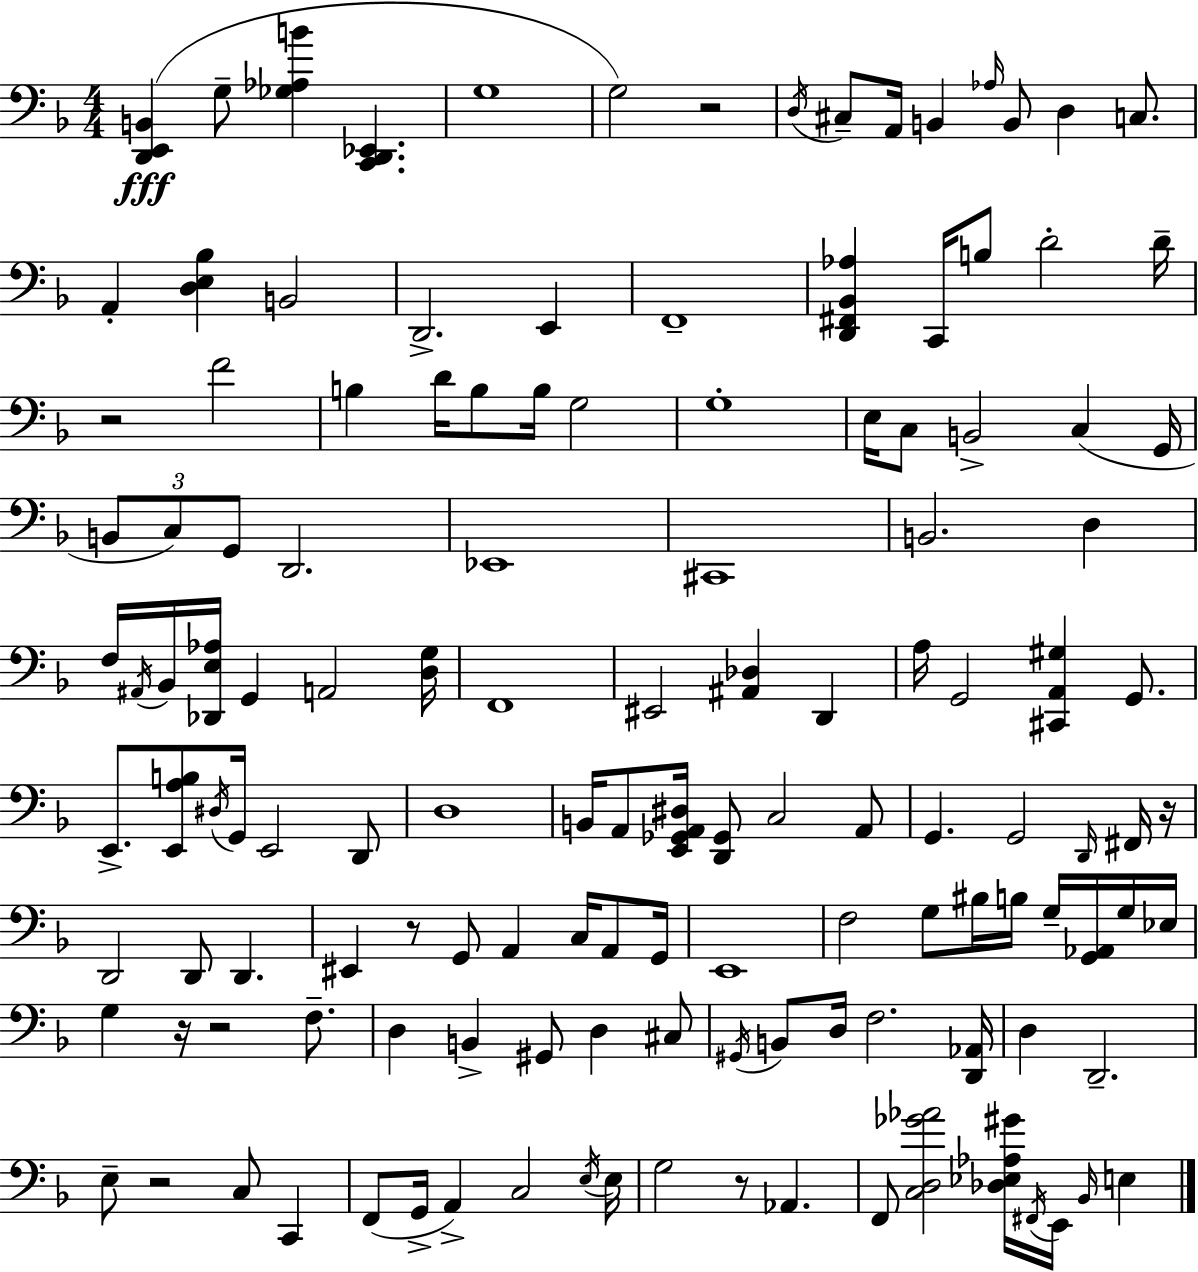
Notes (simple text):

[D2,E2,B2]/q G3/e [Gb3,Ab3,B4]/q [C2,D2,Eb2]/q. G3/w G3/h R/h {D3/s} C#3/e A2/s B2/q {Ab3/s} B2/e D3/q C3/e. A2/q [D3,E3,Bb3]/q B2/h D2/h. E2/q F2/w [D2,F#2,Bb2,Ab3]/q C2/s B3/e D4/h D4/s R/h F4/h B3/q D4/s B3/e B3/s G3/h G3/w E3/s C3/e B2/h C3/q G2/s 3(B2/e C3/e G2/e) D2/h. Eb2/w C#2/w B2/h. D3/q F3/s {A#2/s} Bb2/s [Db2,E3,Ab3]/s G2/q A2/h [D3,G3]/s F2/w E#2/h [A#2,Db3]/q D2/q A3/s G2/h [C#2,A2,G#3]/q G2/e. E2/e. [E2,A3,B3]/e {D#3/s} G2/s E2/h D2/e D3/w B2/s A2/e [E2,Gb2,A2,D#3]/s [D2,Gb2]/e C3/h A2/e G2/q. G2/h {D2/s} F#2/s R/s D2/h D2/e D2/q. E#2/q R/e G2/e A2/q C3/s A2/e G2/s E2/w F3/h G3/e B#3/s B3/s G3/s [G2,Ab2]/s G3/s Eb3/s G3/q R/s R/h F3/e. D3/q B2/q G#2/e D3/q C#3/e {G#2/s} B2/e D3/s F3/h. [D2,Ab2]/s D3/q D2/h. E3/e R/h C3/e C2/q F2/e G2/s A2/q C3/h {E3/s} E3/s G3/h R/e Ab2/q. F2/e [C3,D3,Gb4,Ab4]/h [Db3,Eb3,Ab3,G#4]/s {F#2/s} E2/s {Bb2/s} E3/q